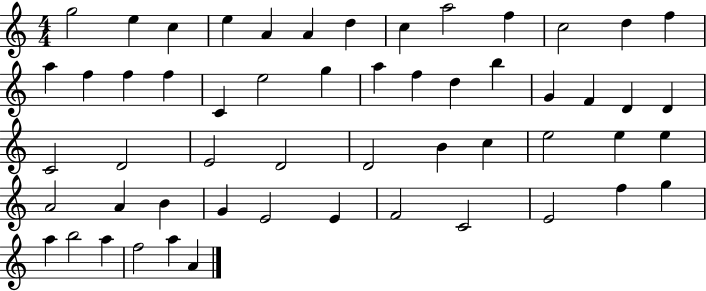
X:1
T:
M:4/4
L:1/8
K:C
g4 e2 c2 | e2 A2 A2 d2 | c2 a4 f2 | c4 d2 f2 |
a2 f2 f2 f2 | C2 e4 g2 | a2 f2 d2 b2 | G2 F2 D2 D2 |
C4 D4 | E4 D4 | D4 B2 c2 | e4 e2 e2 |
A4 A2 B2 | G2 E4 E2 | F4 C4 | E4 f2 g2 |
a2 b4 a2 | f4 a2 A2 |]